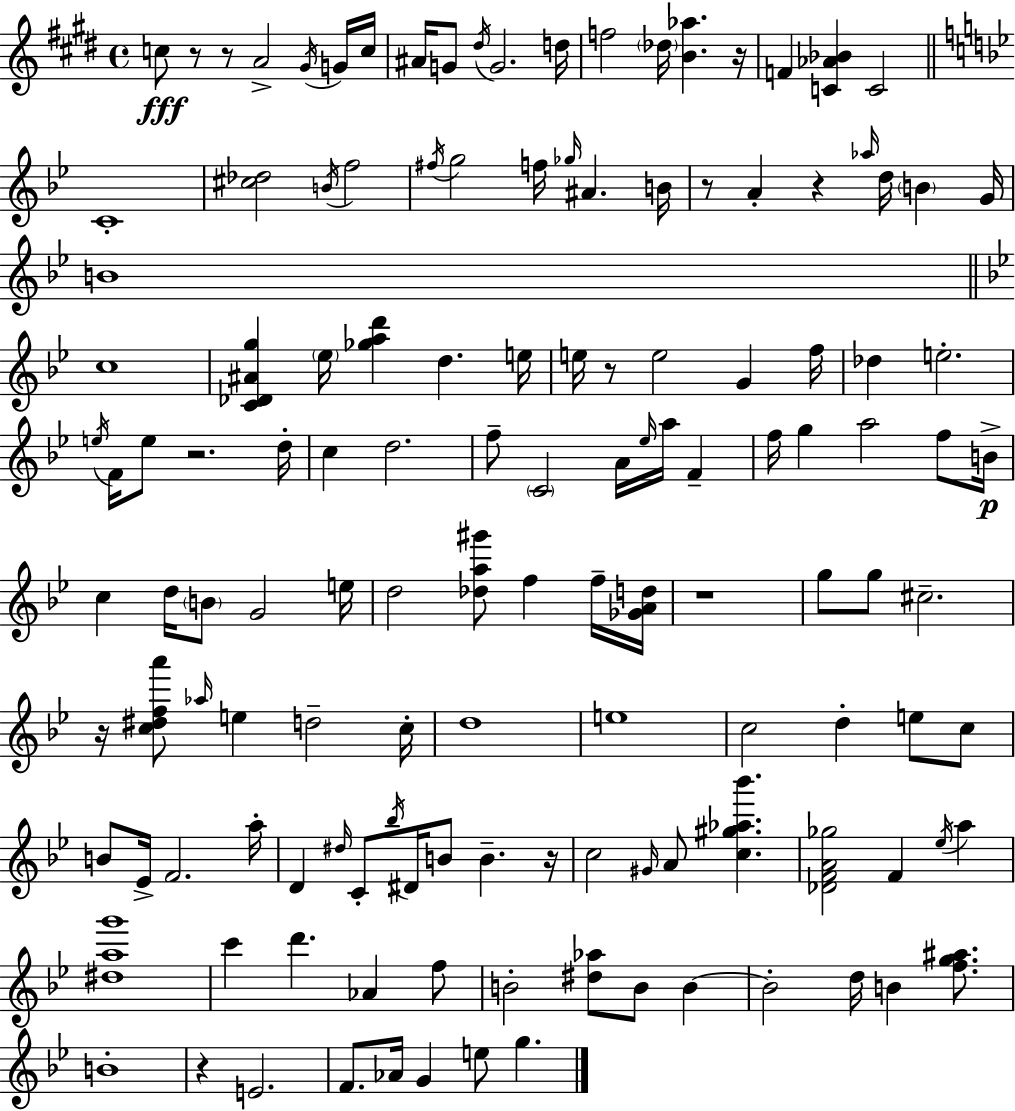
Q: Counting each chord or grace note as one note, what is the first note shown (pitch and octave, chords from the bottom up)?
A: C5